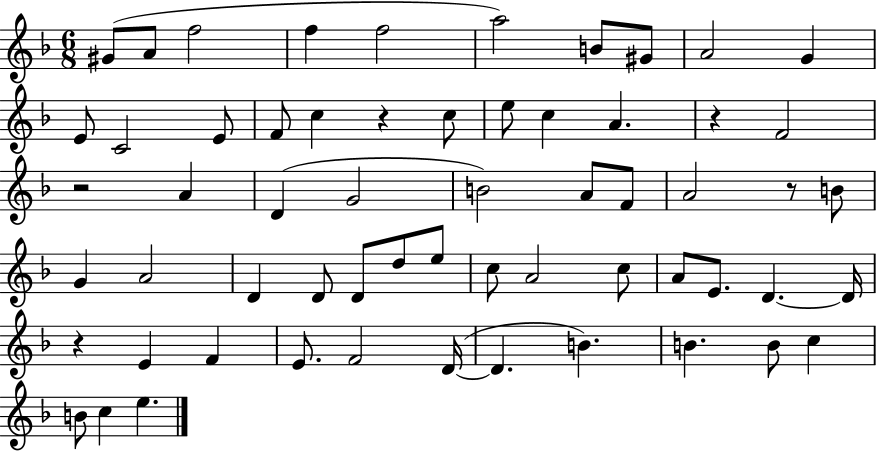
X:1
T:
M:6/8
L:1/8
K:F
(^G A f4 | f2 f4 | a4) =B ^G | A4 G2 |
E C4 E | F c2 z2 c | e c2 A3 | z2 F4 |
z4 A2 | (D2 G4 | =B4) A F | A4 z =B |
G2 A4 | D2 D D d e | c A4 c | A E3/2 D3- D/2 |
z2 E2 F2 | E3/2 F4 (D/2- | D3 =B3) | =B3 =B c2 |
=B c2 e3 |]